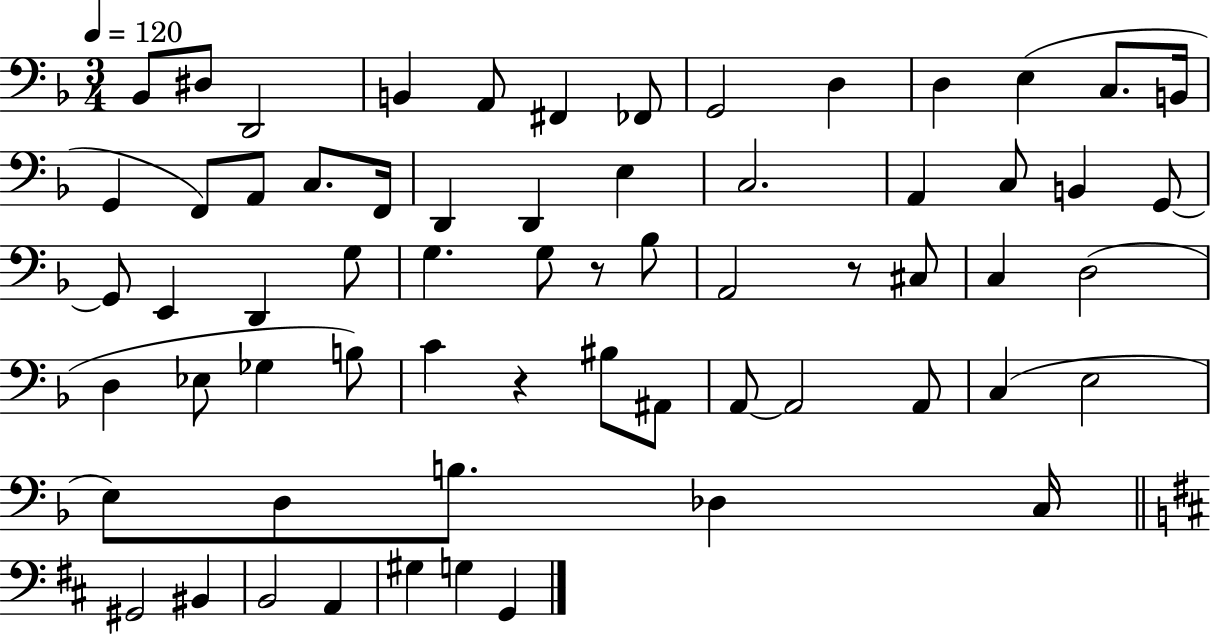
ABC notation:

X:1
T:
M:3/4
L:1/8
Q:1/4=120
K:F clef=bass
B,, ^D, =D,,4 | =B,,2 A,, ^F,,2 _F,, | G,,4 D,2 | D,2 (E,2 C,3/2 =B,,/2 |
G,,2 F,,) A,, C,3/2 F,,/2 | D,,2 D,,2 E,2 | C,6 | A,,2 C, =B,,2 G,,- |
G,, E,,2 D,,2 G, | G,3 G, z B, | A,,4 z ^C, | C,2 (D,4 |
D,2 _E, _G,2 =B,) | C2 z2 ^B, ^A,, | A,,- A,,4 A,, | (C,2 E,4 |
E,) D, =B,3/2 _D,2 C,/2 ||
K:D clef=bass
^G,,4 ^B,,2 | B,,4 A,,2 | ^G,2 =G,2 =G,,2 |]